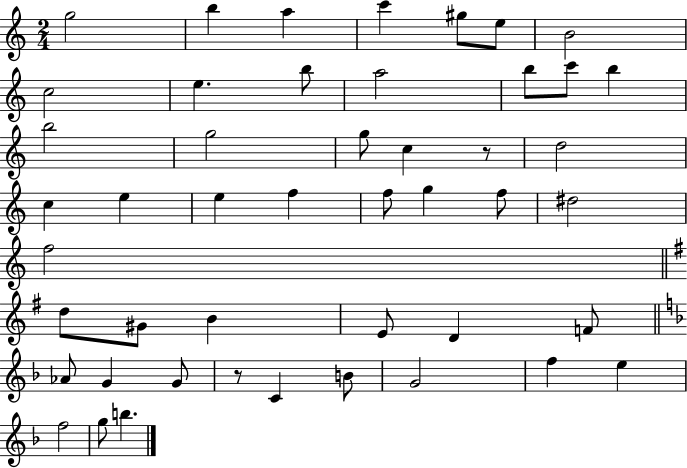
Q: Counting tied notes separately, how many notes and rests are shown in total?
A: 47